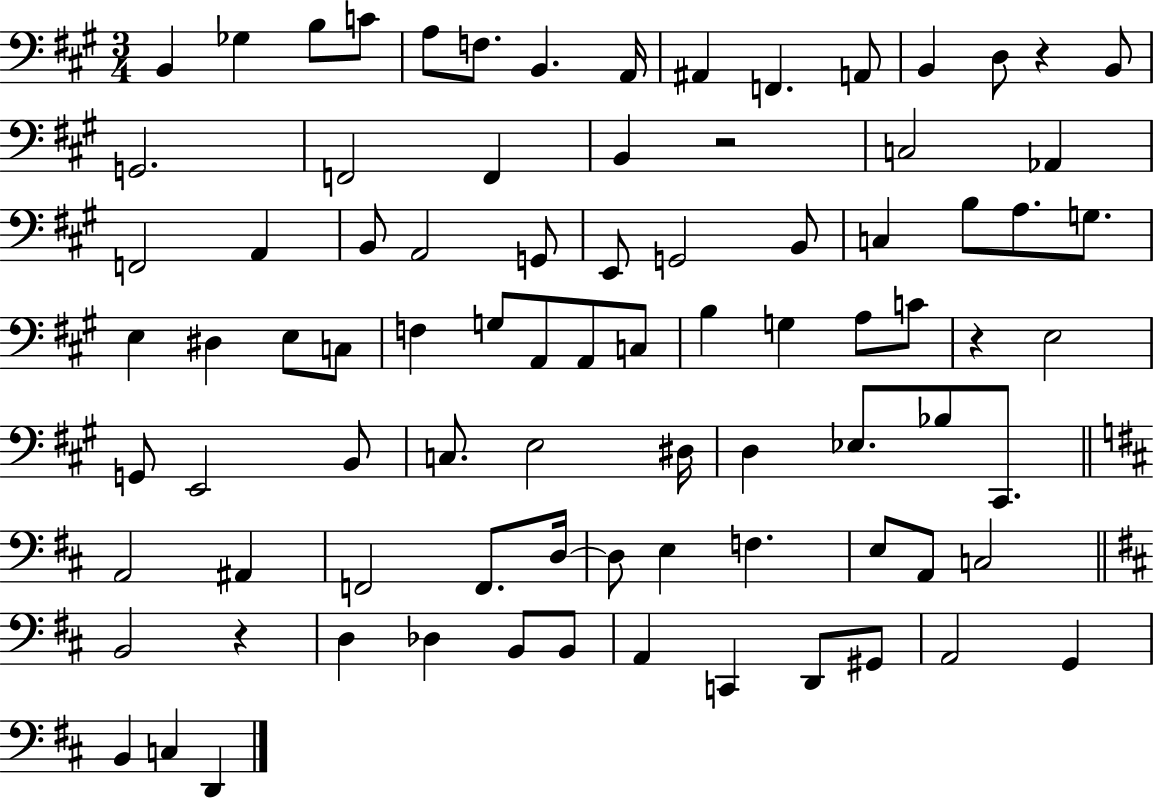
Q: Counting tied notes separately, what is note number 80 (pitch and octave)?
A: C3